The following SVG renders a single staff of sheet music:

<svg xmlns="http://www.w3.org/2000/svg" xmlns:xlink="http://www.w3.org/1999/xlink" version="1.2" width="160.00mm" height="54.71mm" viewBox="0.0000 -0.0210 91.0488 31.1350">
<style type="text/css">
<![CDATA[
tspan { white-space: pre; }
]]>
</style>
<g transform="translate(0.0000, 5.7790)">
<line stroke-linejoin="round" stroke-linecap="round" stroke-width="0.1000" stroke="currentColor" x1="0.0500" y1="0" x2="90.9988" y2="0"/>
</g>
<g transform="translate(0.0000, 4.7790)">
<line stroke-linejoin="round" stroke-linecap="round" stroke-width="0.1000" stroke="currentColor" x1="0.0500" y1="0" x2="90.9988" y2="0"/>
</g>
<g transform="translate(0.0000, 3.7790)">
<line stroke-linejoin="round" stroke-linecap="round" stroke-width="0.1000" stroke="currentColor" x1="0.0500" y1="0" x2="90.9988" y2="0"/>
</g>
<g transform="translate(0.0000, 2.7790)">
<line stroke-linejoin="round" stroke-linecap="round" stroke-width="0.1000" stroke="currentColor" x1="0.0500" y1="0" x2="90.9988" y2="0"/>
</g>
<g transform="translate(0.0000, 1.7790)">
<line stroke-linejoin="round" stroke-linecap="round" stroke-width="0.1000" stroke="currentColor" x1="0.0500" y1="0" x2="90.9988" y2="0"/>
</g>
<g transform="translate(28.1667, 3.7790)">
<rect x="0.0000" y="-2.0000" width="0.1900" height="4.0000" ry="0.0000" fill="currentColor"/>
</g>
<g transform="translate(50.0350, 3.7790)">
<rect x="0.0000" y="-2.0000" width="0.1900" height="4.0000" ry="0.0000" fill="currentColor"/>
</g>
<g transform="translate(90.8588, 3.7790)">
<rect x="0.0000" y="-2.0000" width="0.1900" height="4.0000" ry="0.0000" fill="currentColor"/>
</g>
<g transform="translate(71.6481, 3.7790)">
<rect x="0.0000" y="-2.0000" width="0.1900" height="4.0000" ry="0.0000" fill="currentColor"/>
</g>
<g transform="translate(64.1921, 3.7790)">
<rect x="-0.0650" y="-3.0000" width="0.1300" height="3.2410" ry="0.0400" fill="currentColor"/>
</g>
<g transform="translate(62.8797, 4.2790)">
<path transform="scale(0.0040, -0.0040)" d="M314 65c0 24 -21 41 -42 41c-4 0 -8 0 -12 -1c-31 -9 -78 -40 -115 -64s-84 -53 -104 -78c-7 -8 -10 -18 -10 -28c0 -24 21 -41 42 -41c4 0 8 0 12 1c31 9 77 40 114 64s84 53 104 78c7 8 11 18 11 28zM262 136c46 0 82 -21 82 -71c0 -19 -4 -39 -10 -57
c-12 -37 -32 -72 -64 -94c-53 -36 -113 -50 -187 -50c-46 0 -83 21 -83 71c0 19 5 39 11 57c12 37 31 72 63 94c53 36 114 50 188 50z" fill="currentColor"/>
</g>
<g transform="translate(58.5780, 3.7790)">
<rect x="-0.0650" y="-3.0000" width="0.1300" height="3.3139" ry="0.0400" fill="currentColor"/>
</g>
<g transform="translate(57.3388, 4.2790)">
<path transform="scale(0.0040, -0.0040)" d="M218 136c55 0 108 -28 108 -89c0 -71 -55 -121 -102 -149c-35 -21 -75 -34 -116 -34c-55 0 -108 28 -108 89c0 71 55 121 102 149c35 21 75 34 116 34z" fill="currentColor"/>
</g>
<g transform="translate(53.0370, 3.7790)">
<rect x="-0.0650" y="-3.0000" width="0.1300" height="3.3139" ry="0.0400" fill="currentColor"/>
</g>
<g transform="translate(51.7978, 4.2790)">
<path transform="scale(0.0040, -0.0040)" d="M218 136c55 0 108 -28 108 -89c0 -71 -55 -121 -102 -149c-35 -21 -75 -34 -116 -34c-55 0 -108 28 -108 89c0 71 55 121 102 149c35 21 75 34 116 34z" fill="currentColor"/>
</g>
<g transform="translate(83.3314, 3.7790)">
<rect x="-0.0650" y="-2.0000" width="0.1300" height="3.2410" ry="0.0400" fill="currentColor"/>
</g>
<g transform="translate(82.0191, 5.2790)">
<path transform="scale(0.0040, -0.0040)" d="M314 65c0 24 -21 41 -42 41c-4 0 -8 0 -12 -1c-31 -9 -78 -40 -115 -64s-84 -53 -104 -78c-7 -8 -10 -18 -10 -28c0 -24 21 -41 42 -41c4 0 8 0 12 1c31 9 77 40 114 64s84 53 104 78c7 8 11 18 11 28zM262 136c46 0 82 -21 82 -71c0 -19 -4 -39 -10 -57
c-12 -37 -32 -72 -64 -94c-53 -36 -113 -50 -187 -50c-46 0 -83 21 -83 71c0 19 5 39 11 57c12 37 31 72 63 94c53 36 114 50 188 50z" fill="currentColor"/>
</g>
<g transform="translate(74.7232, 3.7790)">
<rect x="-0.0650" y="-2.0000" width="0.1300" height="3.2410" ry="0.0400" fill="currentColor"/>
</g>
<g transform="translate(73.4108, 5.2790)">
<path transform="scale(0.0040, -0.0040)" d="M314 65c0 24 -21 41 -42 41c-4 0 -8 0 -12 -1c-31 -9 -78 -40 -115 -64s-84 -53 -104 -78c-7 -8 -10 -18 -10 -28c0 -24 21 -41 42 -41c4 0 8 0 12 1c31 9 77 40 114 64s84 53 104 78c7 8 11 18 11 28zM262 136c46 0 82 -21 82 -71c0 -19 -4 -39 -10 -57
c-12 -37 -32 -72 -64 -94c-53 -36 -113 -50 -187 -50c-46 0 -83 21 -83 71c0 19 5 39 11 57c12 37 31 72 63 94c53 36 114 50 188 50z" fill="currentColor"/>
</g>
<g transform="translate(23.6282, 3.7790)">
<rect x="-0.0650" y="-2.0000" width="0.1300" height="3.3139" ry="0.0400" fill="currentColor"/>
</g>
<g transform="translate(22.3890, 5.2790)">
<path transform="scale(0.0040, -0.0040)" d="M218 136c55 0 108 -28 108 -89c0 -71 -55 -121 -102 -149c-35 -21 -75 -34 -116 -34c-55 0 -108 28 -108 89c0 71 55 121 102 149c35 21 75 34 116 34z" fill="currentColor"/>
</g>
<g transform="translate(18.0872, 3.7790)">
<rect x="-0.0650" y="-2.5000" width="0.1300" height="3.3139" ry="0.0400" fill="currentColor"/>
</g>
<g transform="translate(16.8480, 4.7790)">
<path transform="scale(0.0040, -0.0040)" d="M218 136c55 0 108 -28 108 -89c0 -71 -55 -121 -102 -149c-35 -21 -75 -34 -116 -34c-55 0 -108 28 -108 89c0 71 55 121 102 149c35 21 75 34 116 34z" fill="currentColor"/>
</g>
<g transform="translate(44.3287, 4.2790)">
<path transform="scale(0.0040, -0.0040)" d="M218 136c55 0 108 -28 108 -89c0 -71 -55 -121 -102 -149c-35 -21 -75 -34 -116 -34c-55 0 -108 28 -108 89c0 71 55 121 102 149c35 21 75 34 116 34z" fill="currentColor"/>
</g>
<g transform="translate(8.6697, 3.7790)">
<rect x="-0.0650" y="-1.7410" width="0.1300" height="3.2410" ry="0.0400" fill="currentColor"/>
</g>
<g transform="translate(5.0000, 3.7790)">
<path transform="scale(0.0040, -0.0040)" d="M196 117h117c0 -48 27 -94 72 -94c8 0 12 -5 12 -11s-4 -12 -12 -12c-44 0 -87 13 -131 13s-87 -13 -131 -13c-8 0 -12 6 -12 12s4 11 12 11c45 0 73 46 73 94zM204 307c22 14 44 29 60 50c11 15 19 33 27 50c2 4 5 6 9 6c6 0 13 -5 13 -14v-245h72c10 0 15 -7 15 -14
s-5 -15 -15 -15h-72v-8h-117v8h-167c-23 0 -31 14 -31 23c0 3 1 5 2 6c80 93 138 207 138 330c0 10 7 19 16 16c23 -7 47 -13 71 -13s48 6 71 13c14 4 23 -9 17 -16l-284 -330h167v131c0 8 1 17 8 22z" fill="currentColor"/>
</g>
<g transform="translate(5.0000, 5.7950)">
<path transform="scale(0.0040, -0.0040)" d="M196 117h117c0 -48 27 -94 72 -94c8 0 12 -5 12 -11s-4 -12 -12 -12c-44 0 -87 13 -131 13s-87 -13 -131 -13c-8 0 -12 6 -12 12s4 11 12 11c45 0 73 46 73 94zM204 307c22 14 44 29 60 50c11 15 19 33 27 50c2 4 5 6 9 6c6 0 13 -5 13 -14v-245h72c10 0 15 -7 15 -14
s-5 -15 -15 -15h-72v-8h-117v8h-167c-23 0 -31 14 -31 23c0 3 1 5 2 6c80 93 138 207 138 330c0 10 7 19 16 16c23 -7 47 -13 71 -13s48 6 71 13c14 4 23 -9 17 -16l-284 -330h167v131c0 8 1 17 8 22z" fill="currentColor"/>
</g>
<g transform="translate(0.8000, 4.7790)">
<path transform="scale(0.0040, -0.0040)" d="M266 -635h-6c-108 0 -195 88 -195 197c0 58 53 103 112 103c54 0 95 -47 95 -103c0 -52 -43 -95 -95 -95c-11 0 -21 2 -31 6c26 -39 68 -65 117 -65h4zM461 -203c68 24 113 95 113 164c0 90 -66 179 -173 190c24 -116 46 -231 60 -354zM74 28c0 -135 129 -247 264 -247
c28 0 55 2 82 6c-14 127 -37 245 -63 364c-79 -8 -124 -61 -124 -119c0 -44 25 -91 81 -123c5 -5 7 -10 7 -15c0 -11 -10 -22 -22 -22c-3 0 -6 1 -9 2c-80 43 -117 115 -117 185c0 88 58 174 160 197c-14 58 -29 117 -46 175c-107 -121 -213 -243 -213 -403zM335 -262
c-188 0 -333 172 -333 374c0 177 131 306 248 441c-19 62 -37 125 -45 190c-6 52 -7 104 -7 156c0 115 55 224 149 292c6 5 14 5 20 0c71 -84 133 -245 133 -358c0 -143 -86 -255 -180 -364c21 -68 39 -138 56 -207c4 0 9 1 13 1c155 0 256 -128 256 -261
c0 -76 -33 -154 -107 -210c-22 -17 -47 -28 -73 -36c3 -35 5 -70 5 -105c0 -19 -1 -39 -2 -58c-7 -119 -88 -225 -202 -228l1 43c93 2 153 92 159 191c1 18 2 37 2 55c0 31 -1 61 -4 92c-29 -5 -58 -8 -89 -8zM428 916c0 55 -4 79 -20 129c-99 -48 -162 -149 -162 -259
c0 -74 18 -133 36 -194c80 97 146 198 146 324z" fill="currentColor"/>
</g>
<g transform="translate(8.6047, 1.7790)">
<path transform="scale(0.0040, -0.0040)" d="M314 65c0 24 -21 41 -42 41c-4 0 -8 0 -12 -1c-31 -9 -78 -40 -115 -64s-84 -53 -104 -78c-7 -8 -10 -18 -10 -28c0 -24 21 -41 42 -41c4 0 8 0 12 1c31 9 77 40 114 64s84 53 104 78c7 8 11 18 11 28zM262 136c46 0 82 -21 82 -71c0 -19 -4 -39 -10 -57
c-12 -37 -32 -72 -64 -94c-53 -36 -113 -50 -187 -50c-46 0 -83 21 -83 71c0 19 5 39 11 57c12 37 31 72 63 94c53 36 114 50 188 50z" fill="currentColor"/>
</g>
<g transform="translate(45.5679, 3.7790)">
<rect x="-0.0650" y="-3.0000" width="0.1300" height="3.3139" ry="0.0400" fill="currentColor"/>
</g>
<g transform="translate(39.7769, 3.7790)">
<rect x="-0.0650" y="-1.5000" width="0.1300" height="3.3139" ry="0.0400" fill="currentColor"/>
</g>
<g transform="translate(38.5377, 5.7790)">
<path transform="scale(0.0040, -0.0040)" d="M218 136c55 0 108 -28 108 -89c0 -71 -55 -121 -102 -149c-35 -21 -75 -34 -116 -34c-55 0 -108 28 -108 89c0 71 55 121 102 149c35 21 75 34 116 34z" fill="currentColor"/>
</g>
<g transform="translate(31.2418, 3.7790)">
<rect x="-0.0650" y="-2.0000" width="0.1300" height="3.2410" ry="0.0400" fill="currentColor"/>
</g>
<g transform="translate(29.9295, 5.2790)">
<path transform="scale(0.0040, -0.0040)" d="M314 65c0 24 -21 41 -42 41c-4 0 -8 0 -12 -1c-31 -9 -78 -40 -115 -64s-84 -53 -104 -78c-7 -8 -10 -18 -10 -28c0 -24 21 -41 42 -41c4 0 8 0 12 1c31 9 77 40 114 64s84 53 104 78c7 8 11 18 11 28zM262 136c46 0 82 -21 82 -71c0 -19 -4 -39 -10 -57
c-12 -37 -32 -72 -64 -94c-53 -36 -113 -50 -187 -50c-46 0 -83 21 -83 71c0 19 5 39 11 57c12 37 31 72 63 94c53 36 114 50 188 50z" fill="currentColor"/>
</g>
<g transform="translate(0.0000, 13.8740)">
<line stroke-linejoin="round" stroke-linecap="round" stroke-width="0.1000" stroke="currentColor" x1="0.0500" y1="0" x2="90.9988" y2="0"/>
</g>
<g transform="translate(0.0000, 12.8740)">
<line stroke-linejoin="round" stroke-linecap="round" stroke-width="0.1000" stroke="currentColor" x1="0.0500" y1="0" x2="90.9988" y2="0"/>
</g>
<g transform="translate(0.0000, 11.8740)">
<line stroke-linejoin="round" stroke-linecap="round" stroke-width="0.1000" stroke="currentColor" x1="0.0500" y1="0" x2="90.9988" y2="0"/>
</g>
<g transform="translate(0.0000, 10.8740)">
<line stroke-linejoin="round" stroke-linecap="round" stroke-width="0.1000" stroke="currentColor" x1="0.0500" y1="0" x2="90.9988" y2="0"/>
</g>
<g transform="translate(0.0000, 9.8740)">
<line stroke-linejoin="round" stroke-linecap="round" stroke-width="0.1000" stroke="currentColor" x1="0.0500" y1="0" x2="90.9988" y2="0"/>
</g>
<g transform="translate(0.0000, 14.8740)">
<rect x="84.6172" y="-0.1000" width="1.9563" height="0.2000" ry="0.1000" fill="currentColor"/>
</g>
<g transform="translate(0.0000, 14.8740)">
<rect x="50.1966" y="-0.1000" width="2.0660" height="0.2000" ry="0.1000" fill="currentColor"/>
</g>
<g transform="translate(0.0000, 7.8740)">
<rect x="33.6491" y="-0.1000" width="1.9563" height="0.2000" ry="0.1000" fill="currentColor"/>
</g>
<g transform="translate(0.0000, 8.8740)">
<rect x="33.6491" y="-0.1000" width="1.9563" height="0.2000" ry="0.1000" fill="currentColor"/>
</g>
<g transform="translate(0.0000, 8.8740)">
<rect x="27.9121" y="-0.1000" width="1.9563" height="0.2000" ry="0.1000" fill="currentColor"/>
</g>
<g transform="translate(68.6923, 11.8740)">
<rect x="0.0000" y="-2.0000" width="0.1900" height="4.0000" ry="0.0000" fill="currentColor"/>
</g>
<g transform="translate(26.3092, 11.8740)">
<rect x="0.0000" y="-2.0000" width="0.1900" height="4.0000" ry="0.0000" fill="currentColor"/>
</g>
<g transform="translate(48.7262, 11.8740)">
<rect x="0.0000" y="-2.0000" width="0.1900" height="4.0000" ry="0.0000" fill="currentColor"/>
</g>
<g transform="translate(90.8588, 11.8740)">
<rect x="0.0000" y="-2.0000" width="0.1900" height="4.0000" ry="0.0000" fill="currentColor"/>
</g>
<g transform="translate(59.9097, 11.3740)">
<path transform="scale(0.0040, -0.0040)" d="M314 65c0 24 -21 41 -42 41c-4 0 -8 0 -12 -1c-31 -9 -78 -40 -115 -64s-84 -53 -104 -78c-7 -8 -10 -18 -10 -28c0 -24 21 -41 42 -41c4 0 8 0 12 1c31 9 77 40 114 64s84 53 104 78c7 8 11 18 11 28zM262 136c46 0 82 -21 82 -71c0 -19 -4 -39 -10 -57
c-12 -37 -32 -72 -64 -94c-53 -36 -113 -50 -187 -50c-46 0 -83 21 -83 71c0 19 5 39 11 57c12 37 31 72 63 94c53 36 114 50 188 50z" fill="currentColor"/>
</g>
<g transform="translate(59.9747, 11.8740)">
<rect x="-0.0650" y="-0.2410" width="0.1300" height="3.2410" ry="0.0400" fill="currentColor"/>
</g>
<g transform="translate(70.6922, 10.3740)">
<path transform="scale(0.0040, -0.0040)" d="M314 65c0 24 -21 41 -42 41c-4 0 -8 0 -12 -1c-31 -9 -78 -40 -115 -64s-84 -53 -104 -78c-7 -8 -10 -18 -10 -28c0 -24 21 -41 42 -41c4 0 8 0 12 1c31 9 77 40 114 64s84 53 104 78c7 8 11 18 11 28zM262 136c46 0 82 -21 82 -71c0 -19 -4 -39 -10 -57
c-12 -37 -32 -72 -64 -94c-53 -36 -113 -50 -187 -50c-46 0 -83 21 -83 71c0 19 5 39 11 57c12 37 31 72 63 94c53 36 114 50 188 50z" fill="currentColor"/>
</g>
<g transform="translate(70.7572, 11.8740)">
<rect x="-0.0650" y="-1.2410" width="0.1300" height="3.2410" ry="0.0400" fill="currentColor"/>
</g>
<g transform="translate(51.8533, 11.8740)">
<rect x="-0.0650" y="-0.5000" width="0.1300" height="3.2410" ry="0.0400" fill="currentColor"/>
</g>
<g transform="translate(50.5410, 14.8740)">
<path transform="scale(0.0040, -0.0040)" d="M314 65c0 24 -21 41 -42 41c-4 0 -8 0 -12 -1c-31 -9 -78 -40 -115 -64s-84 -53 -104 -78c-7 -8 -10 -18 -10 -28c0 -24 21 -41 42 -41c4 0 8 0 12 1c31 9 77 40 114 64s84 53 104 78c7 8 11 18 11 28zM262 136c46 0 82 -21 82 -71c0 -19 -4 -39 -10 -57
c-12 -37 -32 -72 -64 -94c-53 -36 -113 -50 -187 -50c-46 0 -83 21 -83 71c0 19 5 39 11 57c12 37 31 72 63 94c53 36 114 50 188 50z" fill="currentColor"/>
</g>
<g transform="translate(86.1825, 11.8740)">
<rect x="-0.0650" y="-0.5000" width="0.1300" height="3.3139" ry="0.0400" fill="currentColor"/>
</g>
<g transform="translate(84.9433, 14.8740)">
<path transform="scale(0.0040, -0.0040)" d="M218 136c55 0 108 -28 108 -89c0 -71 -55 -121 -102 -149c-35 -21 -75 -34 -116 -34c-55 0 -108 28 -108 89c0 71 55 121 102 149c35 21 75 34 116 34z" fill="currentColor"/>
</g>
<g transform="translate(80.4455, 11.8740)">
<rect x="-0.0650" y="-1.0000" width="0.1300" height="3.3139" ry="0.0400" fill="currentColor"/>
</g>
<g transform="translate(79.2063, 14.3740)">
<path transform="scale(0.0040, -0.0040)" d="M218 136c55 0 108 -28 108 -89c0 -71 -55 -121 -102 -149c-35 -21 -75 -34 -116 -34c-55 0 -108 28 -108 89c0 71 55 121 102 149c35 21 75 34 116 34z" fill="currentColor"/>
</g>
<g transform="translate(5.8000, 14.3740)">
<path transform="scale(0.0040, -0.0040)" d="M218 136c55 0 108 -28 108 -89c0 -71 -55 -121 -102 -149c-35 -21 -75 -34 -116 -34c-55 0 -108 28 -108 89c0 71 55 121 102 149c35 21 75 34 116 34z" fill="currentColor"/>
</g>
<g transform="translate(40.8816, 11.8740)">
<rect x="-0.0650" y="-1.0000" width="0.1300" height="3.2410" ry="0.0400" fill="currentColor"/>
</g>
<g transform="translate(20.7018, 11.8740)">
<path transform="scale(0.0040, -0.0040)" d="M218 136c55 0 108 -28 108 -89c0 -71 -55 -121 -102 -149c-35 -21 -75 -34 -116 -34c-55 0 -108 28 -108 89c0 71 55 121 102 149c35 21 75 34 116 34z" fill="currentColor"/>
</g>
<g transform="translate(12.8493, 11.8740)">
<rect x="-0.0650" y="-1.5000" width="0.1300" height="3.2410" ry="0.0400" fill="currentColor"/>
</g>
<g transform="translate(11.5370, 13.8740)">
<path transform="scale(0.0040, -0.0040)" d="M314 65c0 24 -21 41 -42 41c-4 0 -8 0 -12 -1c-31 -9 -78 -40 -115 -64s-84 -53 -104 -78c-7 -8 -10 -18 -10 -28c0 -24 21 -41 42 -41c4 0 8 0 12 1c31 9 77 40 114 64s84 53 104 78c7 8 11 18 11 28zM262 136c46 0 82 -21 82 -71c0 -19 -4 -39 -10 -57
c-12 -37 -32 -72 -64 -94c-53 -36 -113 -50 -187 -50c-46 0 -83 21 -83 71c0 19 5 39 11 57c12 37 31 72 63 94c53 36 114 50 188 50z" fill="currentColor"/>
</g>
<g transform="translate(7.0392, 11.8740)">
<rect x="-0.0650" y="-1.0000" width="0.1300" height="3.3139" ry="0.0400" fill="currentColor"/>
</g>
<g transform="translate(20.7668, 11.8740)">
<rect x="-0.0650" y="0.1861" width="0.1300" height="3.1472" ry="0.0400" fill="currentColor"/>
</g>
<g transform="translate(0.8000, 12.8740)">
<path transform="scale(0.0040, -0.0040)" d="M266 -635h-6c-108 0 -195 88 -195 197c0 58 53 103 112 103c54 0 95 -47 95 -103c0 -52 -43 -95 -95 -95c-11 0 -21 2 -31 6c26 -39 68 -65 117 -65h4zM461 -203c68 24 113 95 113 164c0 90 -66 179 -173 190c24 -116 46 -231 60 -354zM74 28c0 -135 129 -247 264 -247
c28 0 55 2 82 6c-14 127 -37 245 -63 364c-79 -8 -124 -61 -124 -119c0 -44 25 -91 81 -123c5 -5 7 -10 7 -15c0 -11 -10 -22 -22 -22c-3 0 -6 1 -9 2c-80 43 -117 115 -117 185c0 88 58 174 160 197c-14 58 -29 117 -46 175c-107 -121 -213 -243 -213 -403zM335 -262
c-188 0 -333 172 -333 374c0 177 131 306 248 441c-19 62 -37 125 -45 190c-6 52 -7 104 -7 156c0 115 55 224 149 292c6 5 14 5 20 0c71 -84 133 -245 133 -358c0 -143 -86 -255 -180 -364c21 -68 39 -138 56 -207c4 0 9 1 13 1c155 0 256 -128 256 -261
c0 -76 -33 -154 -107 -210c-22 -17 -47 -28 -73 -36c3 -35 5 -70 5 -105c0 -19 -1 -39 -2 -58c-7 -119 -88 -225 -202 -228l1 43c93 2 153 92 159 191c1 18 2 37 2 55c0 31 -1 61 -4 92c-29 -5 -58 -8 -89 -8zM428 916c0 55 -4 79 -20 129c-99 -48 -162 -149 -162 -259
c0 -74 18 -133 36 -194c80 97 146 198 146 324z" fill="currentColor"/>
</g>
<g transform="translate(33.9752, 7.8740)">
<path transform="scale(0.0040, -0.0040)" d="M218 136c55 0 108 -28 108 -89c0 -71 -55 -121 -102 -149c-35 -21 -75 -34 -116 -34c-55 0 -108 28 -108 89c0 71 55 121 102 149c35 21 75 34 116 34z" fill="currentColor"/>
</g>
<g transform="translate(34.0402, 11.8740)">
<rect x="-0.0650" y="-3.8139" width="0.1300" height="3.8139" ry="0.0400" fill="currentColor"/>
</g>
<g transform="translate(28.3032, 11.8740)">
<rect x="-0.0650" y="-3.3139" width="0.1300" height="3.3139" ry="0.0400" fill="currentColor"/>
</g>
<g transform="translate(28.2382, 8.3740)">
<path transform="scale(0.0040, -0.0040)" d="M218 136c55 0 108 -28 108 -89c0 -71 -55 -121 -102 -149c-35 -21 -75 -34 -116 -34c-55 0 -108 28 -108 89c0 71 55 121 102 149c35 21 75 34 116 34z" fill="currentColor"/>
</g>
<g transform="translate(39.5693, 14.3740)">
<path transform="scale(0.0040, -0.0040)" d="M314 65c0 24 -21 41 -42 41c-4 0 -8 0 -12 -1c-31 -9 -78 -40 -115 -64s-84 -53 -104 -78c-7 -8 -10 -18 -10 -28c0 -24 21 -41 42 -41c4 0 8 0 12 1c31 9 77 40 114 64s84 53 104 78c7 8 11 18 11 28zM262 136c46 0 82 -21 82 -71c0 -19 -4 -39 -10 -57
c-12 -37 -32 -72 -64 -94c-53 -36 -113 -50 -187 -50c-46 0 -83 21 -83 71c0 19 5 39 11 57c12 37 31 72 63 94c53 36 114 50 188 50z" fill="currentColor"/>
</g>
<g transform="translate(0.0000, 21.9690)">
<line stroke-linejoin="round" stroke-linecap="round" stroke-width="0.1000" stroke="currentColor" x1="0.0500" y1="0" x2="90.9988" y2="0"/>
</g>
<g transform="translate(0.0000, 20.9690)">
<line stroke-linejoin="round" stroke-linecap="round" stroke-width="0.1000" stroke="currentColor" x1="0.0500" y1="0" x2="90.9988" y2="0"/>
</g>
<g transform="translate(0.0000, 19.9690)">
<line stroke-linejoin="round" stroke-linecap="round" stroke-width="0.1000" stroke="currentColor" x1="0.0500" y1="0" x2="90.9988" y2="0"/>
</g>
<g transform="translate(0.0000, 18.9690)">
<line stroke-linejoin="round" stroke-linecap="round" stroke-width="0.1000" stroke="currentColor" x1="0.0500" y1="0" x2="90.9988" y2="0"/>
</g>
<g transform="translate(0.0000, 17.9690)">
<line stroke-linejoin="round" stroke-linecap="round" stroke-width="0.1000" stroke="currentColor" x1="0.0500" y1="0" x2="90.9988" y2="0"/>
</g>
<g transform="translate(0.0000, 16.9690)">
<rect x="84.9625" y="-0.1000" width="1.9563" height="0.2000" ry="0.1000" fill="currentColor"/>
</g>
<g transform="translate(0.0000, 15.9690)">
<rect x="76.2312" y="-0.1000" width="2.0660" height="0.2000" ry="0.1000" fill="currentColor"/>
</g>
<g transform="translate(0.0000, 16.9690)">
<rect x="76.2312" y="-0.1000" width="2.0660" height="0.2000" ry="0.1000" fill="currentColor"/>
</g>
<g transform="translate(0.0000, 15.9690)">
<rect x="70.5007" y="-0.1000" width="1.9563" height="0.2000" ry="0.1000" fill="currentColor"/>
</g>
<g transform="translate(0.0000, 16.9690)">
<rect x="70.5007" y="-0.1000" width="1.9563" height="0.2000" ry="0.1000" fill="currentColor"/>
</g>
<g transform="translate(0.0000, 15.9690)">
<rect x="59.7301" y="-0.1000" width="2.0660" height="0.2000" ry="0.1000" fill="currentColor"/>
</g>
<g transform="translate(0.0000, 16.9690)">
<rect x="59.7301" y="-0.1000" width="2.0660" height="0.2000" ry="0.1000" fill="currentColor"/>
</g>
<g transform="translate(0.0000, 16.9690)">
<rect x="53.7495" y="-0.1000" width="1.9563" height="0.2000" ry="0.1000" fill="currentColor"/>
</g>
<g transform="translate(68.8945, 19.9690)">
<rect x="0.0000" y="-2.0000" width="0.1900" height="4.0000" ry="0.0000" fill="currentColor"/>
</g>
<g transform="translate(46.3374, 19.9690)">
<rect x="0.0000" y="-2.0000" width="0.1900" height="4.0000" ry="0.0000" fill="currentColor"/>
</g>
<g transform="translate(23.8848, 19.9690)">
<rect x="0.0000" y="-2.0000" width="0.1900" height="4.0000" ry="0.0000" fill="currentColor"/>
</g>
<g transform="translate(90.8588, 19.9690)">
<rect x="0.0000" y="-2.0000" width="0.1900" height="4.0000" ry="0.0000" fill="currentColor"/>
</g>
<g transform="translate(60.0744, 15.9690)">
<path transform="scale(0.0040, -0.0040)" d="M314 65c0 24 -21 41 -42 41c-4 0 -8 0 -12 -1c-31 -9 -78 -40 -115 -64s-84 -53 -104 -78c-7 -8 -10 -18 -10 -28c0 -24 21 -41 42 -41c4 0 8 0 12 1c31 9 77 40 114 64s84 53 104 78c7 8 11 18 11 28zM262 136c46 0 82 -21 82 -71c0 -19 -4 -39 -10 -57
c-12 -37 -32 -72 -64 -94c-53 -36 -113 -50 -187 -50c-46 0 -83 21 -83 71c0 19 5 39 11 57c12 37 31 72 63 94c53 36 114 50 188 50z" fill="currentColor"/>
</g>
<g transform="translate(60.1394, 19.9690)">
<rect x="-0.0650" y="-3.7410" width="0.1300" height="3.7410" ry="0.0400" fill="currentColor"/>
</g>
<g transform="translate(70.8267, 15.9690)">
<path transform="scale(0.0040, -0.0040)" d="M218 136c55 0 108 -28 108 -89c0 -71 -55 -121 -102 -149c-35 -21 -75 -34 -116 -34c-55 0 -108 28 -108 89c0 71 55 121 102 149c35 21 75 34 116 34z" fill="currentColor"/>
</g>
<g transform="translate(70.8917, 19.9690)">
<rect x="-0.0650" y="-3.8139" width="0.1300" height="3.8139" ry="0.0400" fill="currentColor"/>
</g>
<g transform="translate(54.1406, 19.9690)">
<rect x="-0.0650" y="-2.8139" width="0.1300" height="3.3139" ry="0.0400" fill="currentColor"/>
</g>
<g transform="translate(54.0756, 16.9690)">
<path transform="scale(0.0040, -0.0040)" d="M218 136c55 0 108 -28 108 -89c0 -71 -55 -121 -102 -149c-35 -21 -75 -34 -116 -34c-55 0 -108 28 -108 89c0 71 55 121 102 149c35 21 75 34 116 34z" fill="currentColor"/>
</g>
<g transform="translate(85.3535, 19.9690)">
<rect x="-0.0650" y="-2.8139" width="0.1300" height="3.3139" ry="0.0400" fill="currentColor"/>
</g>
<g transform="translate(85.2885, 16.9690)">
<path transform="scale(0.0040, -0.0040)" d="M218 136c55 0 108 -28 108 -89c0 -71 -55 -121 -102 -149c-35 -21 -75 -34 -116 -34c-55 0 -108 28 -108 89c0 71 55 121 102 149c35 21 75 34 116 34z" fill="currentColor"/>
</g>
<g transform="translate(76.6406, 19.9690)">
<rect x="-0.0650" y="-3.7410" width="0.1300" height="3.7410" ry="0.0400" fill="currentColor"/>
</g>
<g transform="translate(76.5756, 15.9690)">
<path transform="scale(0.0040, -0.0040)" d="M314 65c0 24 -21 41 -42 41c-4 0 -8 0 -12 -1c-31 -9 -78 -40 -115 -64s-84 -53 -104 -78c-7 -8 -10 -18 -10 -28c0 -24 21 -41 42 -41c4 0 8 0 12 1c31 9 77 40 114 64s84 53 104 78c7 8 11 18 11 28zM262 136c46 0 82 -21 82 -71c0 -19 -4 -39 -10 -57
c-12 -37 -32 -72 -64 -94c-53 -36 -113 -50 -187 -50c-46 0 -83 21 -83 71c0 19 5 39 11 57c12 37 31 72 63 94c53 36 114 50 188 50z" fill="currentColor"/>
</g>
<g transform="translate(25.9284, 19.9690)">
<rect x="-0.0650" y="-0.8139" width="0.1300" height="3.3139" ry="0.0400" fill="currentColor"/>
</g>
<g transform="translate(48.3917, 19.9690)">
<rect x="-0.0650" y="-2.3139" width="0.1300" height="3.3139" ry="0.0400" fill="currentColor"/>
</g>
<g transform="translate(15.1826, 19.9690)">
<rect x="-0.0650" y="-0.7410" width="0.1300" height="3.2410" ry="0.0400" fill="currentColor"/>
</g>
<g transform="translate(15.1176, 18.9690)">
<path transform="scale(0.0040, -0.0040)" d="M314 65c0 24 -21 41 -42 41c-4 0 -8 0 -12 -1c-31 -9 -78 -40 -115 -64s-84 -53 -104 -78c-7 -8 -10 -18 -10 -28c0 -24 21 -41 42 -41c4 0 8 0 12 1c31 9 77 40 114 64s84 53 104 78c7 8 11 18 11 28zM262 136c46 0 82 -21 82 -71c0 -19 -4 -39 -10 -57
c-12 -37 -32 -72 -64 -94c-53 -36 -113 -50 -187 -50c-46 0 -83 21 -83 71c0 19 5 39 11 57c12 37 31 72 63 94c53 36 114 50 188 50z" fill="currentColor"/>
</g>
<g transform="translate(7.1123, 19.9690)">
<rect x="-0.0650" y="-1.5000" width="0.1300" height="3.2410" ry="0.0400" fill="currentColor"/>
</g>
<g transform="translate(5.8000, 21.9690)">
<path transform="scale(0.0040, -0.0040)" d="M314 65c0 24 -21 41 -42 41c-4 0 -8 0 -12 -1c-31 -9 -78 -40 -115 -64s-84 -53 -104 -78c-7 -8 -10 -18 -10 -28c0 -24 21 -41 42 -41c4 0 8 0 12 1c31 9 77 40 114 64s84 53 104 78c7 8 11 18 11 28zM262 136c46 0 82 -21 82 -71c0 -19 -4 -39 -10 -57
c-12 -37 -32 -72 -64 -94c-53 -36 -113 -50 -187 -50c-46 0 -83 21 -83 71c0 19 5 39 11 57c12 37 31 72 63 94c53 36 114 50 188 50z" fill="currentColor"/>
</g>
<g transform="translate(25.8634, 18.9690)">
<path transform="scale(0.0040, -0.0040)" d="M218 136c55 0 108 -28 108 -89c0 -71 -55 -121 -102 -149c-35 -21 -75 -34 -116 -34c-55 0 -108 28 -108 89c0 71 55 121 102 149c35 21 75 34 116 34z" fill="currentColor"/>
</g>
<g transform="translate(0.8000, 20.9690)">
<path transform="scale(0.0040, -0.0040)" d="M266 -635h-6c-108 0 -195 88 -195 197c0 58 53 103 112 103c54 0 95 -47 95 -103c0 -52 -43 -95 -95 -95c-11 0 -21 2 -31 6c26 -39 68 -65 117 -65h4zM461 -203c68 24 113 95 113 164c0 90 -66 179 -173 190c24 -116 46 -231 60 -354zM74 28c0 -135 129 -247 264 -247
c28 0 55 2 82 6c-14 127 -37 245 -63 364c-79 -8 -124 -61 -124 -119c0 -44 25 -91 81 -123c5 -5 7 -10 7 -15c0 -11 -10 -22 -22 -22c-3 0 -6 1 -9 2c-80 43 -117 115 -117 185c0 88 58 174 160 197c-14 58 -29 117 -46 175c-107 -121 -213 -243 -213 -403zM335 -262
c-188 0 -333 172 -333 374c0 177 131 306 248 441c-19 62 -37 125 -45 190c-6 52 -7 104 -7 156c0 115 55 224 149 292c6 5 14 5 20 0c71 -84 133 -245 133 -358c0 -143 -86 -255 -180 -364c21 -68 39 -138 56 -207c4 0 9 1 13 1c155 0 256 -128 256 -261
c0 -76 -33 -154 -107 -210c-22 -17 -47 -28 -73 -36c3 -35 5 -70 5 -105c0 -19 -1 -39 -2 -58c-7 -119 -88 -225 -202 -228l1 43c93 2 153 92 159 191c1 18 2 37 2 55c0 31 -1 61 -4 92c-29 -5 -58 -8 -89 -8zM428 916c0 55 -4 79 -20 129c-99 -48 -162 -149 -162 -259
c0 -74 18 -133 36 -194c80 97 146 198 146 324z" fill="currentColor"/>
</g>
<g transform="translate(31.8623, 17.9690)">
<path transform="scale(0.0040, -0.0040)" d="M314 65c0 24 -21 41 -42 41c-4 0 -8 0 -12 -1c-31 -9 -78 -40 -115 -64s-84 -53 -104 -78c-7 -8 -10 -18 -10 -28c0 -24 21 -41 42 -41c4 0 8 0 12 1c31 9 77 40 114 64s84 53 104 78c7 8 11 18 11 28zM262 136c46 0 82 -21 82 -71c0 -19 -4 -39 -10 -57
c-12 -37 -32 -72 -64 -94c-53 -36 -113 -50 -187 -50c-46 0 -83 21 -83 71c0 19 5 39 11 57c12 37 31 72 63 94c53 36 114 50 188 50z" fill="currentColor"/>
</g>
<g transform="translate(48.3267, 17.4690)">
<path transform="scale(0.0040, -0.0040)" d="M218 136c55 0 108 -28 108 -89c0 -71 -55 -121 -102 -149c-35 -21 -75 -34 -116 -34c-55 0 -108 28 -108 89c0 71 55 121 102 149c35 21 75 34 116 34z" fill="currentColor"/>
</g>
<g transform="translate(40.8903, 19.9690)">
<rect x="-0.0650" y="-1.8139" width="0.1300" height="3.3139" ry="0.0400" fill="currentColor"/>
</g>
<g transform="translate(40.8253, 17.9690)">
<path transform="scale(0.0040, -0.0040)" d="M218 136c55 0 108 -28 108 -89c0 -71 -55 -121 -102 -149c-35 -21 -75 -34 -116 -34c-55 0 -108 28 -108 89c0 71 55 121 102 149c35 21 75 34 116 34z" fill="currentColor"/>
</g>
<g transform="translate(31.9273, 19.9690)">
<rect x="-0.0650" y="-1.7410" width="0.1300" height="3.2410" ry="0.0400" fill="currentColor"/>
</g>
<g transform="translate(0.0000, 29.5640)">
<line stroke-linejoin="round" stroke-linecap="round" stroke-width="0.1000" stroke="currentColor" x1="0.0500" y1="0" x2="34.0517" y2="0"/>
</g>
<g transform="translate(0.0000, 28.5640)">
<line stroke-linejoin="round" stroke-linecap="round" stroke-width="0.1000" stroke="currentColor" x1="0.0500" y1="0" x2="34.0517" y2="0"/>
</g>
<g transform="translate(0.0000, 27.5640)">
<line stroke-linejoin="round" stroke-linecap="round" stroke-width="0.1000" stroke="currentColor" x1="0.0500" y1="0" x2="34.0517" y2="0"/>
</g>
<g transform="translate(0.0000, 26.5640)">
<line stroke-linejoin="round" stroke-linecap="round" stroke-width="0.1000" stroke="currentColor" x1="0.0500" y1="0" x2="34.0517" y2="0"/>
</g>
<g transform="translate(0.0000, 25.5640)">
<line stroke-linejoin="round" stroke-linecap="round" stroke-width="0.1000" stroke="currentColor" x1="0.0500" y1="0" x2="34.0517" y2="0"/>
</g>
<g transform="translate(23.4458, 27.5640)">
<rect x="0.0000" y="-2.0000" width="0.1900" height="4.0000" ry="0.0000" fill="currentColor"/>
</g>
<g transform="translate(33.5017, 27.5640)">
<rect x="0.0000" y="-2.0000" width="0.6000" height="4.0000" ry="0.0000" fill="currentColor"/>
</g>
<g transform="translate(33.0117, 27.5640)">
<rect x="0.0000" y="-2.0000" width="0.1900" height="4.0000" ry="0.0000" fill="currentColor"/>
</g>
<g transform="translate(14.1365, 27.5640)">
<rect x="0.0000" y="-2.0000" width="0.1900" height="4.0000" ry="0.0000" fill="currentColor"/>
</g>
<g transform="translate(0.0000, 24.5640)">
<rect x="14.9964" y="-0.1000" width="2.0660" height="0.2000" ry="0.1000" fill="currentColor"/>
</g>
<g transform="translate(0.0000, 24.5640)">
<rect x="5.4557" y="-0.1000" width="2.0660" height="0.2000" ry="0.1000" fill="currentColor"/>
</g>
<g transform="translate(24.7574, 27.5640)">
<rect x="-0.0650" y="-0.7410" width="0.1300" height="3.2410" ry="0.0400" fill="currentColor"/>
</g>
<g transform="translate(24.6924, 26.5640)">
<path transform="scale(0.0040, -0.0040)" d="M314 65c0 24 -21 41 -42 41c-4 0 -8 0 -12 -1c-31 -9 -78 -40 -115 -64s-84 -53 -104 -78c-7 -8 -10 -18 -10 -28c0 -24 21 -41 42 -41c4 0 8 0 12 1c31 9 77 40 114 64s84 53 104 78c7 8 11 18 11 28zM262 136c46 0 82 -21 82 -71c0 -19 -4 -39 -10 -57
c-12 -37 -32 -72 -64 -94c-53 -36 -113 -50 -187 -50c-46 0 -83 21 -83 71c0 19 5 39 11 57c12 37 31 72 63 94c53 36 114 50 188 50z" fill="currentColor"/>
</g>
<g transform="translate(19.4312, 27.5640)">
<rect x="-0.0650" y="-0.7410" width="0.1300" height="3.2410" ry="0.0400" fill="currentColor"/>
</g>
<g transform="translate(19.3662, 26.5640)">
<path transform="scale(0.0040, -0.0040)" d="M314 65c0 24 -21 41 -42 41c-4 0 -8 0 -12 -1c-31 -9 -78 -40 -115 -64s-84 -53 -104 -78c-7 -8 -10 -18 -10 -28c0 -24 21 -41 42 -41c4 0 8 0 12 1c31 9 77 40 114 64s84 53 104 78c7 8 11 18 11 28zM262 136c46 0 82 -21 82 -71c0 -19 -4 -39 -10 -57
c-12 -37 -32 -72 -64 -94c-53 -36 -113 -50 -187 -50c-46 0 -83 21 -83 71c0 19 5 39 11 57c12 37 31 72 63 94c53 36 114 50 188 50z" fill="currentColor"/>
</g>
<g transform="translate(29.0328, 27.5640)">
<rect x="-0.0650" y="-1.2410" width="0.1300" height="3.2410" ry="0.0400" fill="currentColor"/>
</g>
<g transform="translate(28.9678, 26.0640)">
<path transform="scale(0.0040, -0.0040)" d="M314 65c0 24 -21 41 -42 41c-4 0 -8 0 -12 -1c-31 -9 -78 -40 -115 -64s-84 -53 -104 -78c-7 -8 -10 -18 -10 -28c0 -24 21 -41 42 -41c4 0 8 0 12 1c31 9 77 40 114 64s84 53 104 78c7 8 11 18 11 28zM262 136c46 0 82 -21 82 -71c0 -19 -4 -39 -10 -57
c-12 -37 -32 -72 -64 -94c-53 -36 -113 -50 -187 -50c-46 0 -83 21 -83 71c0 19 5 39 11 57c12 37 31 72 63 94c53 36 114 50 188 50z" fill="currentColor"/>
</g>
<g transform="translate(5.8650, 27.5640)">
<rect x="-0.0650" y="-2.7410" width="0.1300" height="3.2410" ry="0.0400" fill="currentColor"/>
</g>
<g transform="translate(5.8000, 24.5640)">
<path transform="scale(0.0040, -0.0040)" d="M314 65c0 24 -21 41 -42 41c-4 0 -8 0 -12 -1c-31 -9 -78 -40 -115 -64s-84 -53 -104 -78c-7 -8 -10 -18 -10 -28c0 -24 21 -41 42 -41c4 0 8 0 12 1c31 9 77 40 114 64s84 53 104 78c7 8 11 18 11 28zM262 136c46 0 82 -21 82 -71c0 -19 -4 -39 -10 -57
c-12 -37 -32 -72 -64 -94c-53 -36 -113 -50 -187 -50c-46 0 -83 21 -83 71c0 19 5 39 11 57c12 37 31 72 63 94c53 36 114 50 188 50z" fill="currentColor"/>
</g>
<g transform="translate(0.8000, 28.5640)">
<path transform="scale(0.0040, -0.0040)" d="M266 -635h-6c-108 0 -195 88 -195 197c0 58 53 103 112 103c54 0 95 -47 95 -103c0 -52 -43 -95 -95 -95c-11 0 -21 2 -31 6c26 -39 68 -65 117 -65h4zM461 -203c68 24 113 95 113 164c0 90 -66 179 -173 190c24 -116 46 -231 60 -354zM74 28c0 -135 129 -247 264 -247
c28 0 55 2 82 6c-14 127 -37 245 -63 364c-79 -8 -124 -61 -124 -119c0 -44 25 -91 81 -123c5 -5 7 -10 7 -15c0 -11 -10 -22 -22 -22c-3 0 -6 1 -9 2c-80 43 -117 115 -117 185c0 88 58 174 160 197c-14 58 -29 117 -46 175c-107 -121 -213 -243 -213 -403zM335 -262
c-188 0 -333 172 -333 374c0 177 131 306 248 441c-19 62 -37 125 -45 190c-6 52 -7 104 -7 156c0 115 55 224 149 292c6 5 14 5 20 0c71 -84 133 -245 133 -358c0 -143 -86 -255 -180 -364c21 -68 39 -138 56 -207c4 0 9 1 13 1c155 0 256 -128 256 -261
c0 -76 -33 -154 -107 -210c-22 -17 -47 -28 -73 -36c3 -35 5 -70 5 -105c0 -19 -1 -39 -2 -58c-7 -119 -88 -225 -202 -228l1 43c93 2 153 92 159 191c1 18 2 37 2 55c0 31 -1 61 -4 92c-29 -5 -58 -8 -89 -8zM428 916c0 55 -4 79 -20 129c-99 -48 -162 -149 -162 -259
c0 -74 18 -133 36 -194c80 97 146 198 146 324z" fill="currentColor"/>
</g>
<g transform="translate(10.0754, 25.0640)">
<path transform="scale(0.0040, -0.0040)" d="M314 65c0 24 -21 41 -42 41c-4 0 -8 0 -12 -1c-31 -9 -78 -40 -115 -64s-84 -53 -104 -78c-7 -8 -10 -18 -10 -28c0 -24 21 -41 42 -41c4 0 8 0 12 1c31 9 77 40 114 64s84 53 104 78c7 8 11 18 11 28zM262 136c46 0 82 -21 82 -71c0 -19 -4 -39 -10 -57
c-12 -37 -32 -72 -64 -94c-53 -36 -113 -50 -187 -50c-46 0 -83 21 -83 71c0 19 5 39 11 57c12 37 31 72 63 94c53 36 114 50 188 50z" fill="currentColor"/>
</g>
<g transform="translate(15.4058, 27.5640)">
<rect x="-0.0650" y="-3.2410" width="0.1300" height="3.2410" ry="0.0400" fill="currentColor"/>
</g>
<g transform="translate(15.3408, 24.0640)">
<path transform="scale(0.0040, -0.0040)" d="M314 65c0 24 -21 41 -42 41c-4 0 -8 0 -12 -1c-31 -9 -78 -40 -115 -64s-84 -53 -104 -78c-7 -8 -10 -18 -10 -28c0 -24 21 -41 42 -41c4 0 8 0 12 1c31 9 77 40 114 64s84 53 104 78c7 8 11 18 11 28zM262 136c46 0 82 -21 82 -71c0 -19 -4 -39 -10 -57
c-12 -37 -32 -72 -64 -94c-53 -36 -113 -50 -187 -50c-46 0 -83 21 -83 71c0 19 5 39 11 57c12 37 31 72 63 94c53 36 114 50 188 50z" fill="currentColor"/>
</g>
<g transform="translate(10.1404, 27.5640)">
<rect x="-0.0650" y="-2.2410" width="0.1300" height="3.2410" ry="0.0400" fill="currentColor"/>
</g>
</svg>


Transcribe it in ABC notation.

X:1
T:
M:4/4
L:1/8
K:C
f4 G2 F2 | F4 E2 A2 | A2 A2 A4 | F4 F4 |
D2 E4 B2 | b2 c'2 D4 | C4 c4 | e4 D2 C2 |
E4 d4 | d2 f4 f2 | g2 a2 c'4 | c'2 c'4 a2 |
a4 g4 | b4 d4 | d4 e4 |]